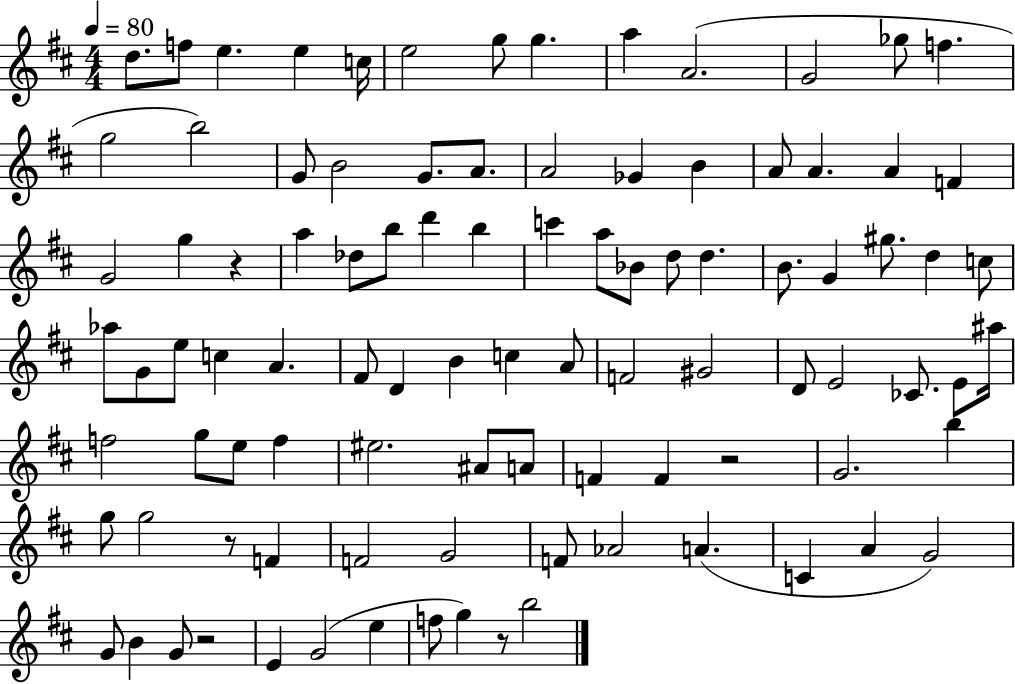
{
  \clef treble
  \numericTimeSignature
  \time 4/4
  \key d \major
  \tempo 4 = 80
  d''8. f''8 e''4. e''4 c''16 | e''2 g''8 g''4. | a''4 a'2.( | g'2 ges''8 f''4. | \break g''2 b''2) | g'8 b'2 g'8. a'8. | a'2 ges'4 b'4 | a'8 a'4. a'4 f'4 | \break g'2 g''4 r4 | a''4 des''8 b''8 d'''4 b''4 | c'''4 a''8 bes'8 d''8 d''4. | b'8. g'4 gis''8. d''4 c''8 | \break aes''8 g'8 e''8 c''4 a'4. | fis'8 d'4 b'4 c''4 a'8 | f'2 gis'2 | d'8 e'2 ces'8. e'8 ais''16 | \break f''2 g''8 e''8 f''4 | eis''2. ais'8 a'8 | f'4 f'4 r2 | g'2. b''4 | \break g''8 g''2 r8 f'4 | f'2 g'2 | f'8 aes'2 a'4.( | c'4 a'4 g'2) | \break g'8 b'4 g'8 r2 | e'4 g'2( e''4 | f''8 g''4) r8 b''2 | \bar "|."
}